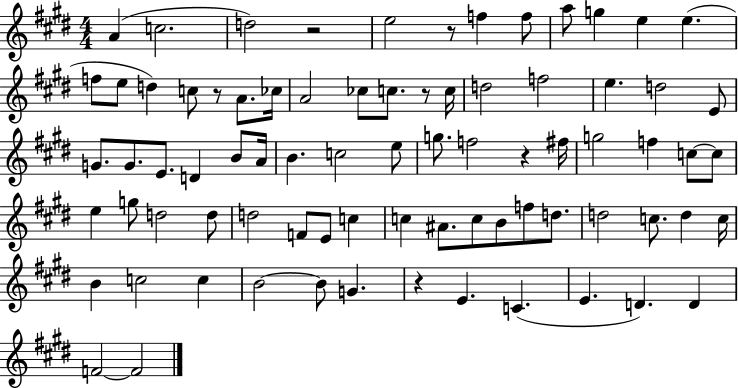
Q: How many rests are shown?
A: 6